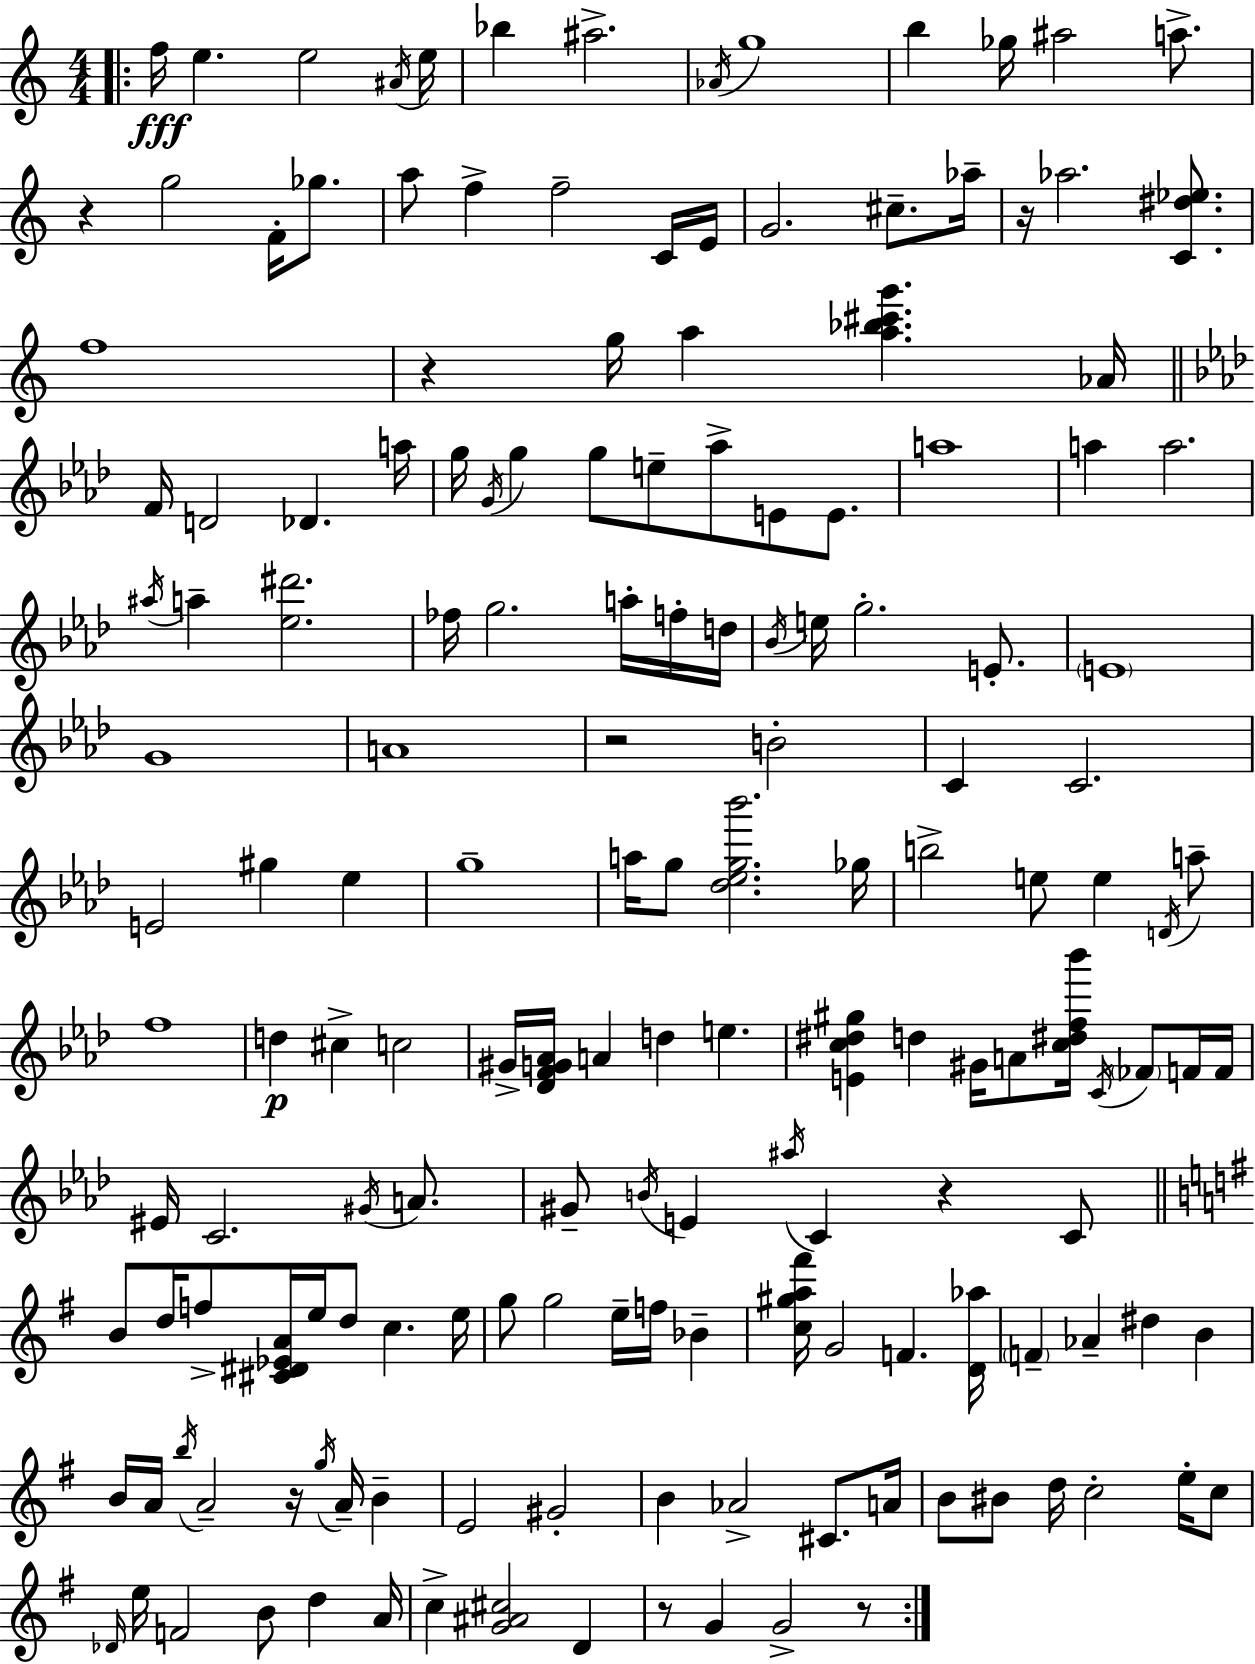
X:1
T:
M:4/4
L:1/8
K:C
|: !fff!f/2 e3 e4 {/^A/2} e/2 | _b2 !accent!^a6 | {/_A/2} g8 | b2 _g/2 ^a4 !accent!=a3/2 |
z2 g4 .F/2 _g3/2 | a !accent!f2 !tenuto!f4 C/2 E/2 | G6 !tenuto!^c3/2 !tenuto!_a/2 | z/2 _a6 [C^d_e]3/2 |
f8 | z2 g/2 a2 [a_b^c'g']3 _A/2 ||
K:Fm
F/2 =D4 _D3 =a/2 | g/2 {/G/2} g2 g !tenuto!=e !accent!a =E =E3/2 | =a8 | =a2 =a6 |
{/^a/2} !tenuto!=a2 [e^d']6 | _f/2 g6 .=a/2 .=f/2 =d/2 | {/B/2} =e/2 .g6 .=E3/2 | =E8 |
G8 | =A8 | z4 .=B4 | C2 C6 |
=E4 ^g2 _e2 | !tenuto!g8 | =a/2 g [degb']6 _g/2 | !accent!=b4 =e =e2 {/=D/2} !tenuto!=a |
f8 | !p!=d2 !accent!^c2 =c4 | !accent!^G/2 [DF=GA]/2 =A2 =d2 =e3 | [=Ec^d^g]2 =d2 ^G/2 =A [c^dfb']/2 {/C/2} _F =F/2 =F/2 |
^E/2 C6 {/^G/2} =A3/2 | !tenuto!^G {/=B/2} =E2 {/^a/2} C2 z2 C ||
K:G
B d/2 !accent!=f [^C^D_EA]/2 =e/2 =d =c3 =e/2 | g g4 !tenuto!e/2 =f/2 !tenuto!_B2 | [c^gaf']/2 =G4 =F3 [D_a]/2 | !tenuto!=F2 !tenuto!_A2 ^d2 B2 |
B/2 A/2 {/b/2} !tenuto!A4 z/2 {/g/2} !tenuto!A/2 !tenuto!B2 | E4 .^G4 | B2 !accent!_A4 ^C3/2 =A/2 | B ^B d/2 .c4 .e/2 c |
{_D/2} e/2 =F4 B =d2 A/2 | !accent!c2 [G^A^c]4 D2 | z G2 !accent!G4 z :|